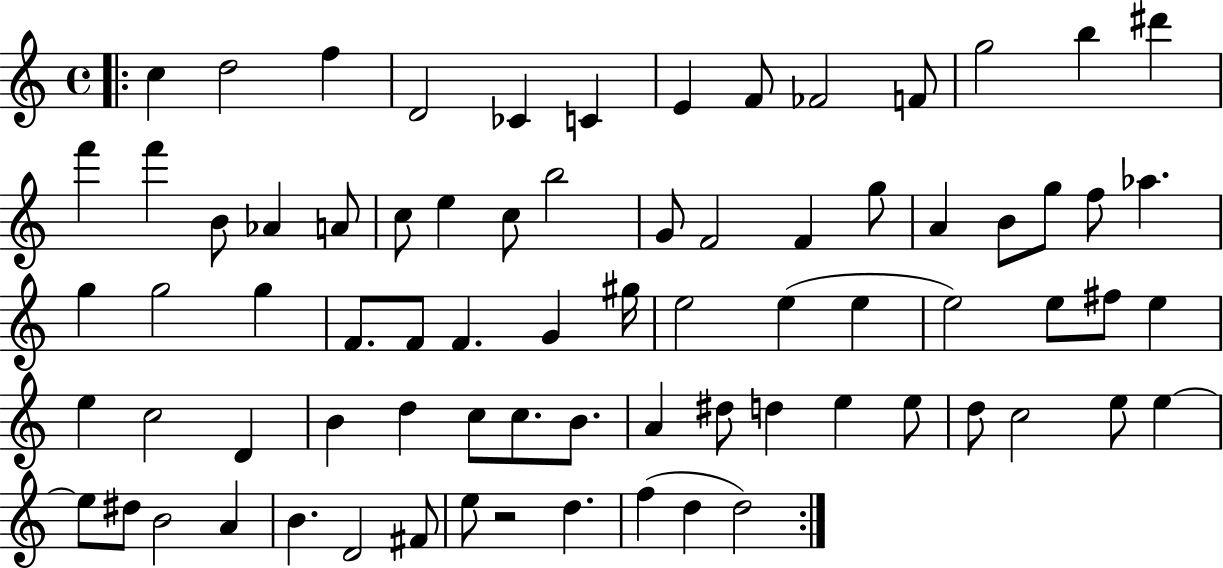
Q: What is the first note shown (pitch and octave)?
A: C5